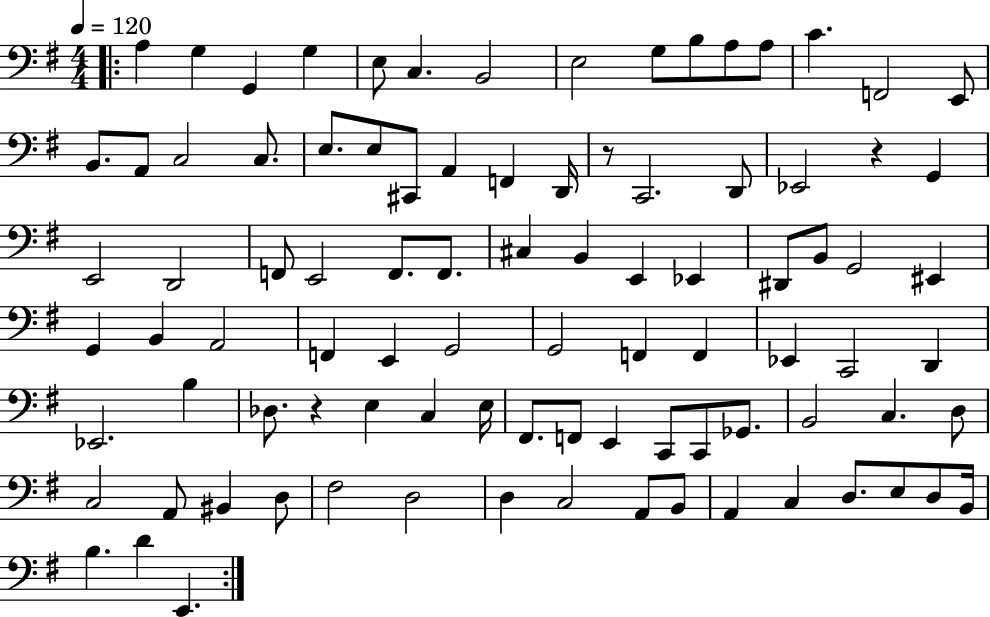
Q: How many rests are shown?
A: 3